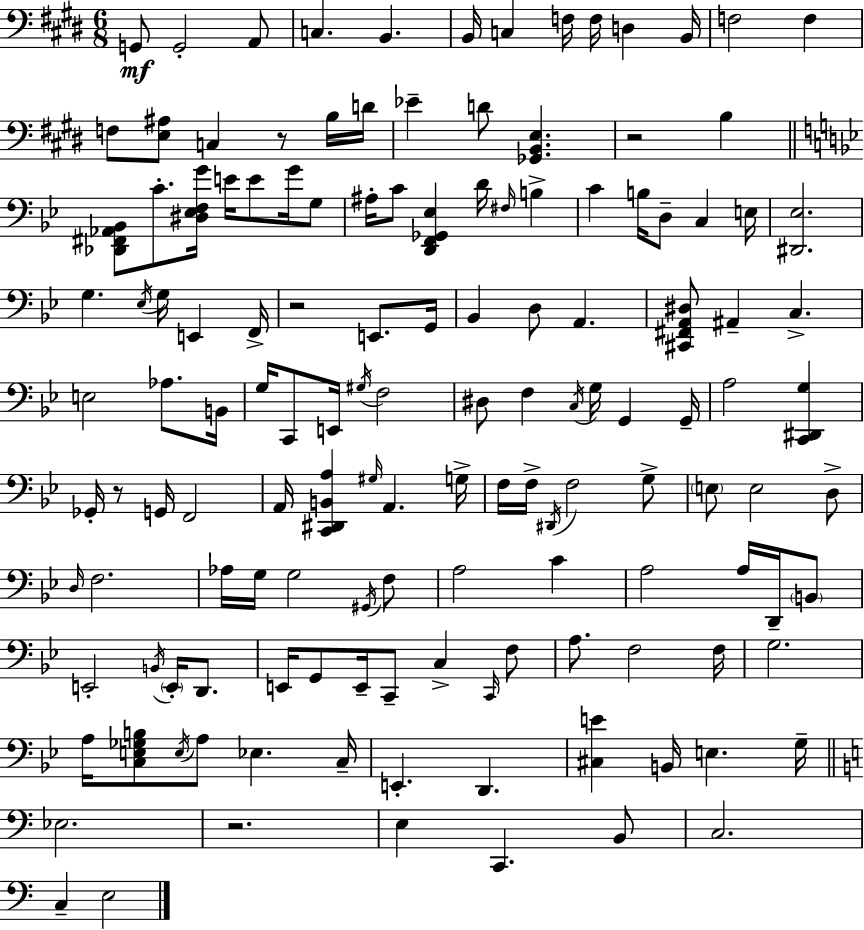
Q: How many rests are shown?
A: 5